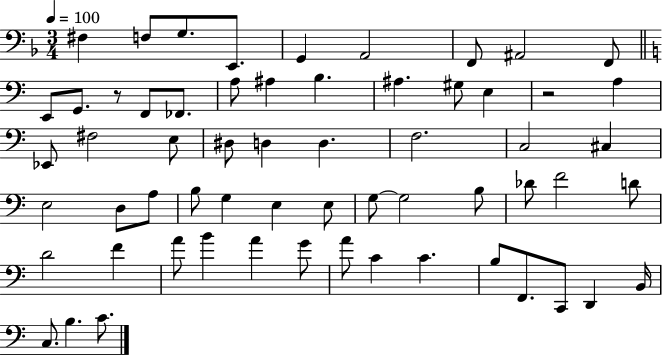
{
  \clef bass
  \numericTimeSignature
  \time 3/4
  \key f \major
  \tempo 4 = 100
  fis4 f8 g8. e,8. | g,4 a,2 | f,8 ais,2 f,8 | \bar "||" \break \key a \minor e,8 g,8. r8 f,8 fes,8. | a8 ais4 b4. | ais4. gis8 e4 | r2 a4 | \break ees,8 fis2 e8 | dis8 d4 d4. | f2. | c2 cis4 | \break e2 d8 a8 | b8 g4 e4 e8 | g8~ g2 b8 | des'8 f'2 d'8 | \break d'2 f'4 | a'8 b'4 a'4 g'8 | a'8 c'4 c'4. | b8 f,8. c,8 d,4 b,16 | \break c8. b4. c'8. | \bar "|."
}